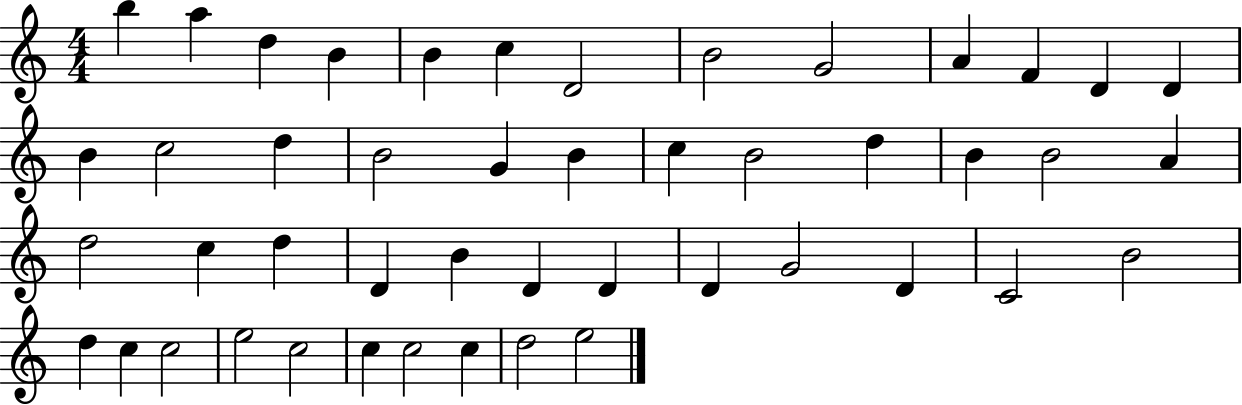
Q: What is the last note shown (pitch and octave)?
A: E5